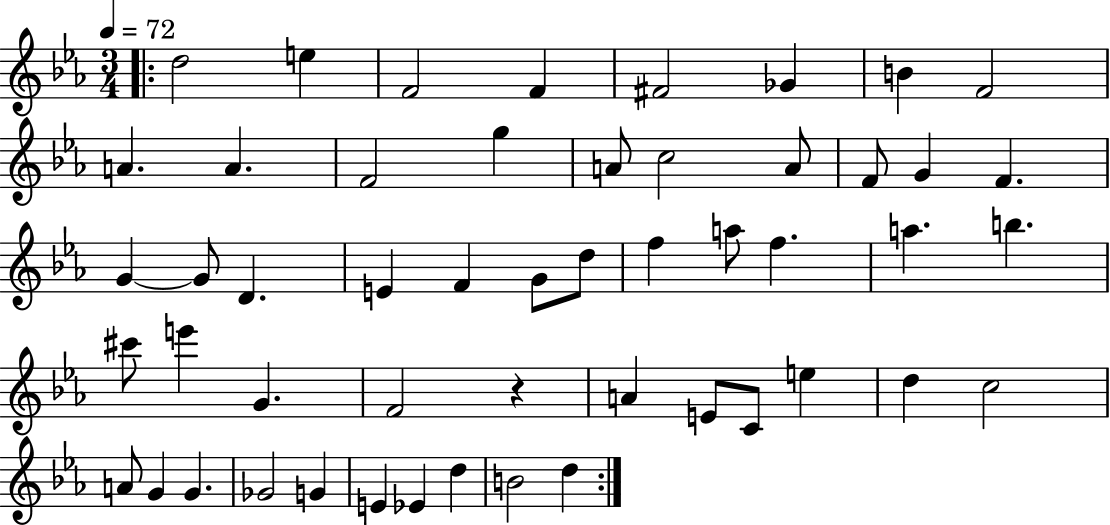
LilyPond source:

{
  \clef treble
  \numericTimeSignature
  \time 3/4
  \key ees \major
  \tempo 4 = 72
  \repeat volta 2 { \bar ".|:" d''2 e''4 | f'2 f'4 | fis'2 ges'4 | b'4 f'2 | \break a'4. a'4. | f'2 g''4 | a'8 c''2 a'8 | f'8 g'4 f'4. | \break g'4~ g'8 d'4. | e'4 f'4 g'8 d''8 | f''4 a''8 f''4. | a''4. b''4. | \break cis'''8 e'''4 g'4. | f'2 r4 | a'4 e'8 c'8 e''4 | d''4 c''2 | \break a'8 g'4 g'4. | ges'2 g'4 | e'4 ees'4 d''4 | b'2 d''4 | \break }
}